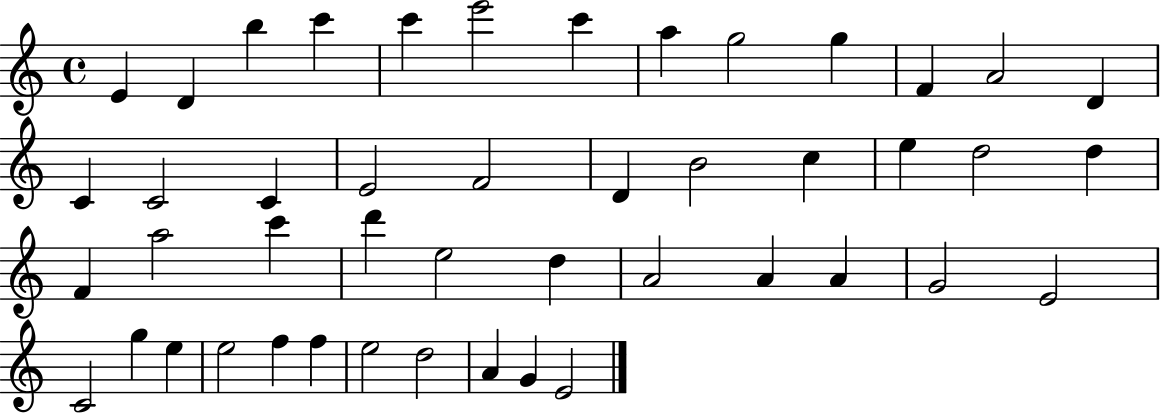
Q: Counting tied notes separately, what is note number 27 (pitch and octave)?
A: C6